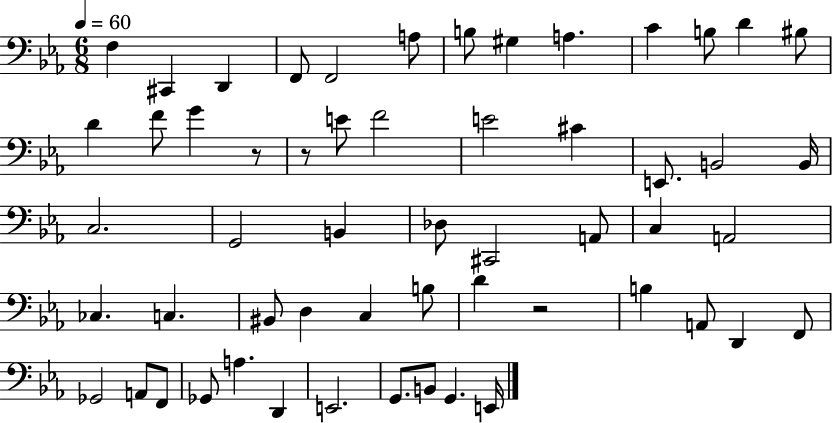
F3/q C#2/q D2/q F2/e F2/h A3/e B3/e G#3/q A3/q. C4/q B3/e D4/q B#3/e D4/q F4/e G4/q R/e R/e E4/e F4/h E4/h C#4/q E2/e. B2/h B2/s C3/h. G2/h B2/q Db3/e C#2/h A2/e C3/q A2/h Cb3/q. C3/q. B#2/e D3/q C3/q B3/e D4/q R/h B3/q A2/e D2/q F2/e Gb2/h A2/e F2/e Gb2/e A3/q. D2/q E2/h. G2/e. B2/e G2/q. E2/s